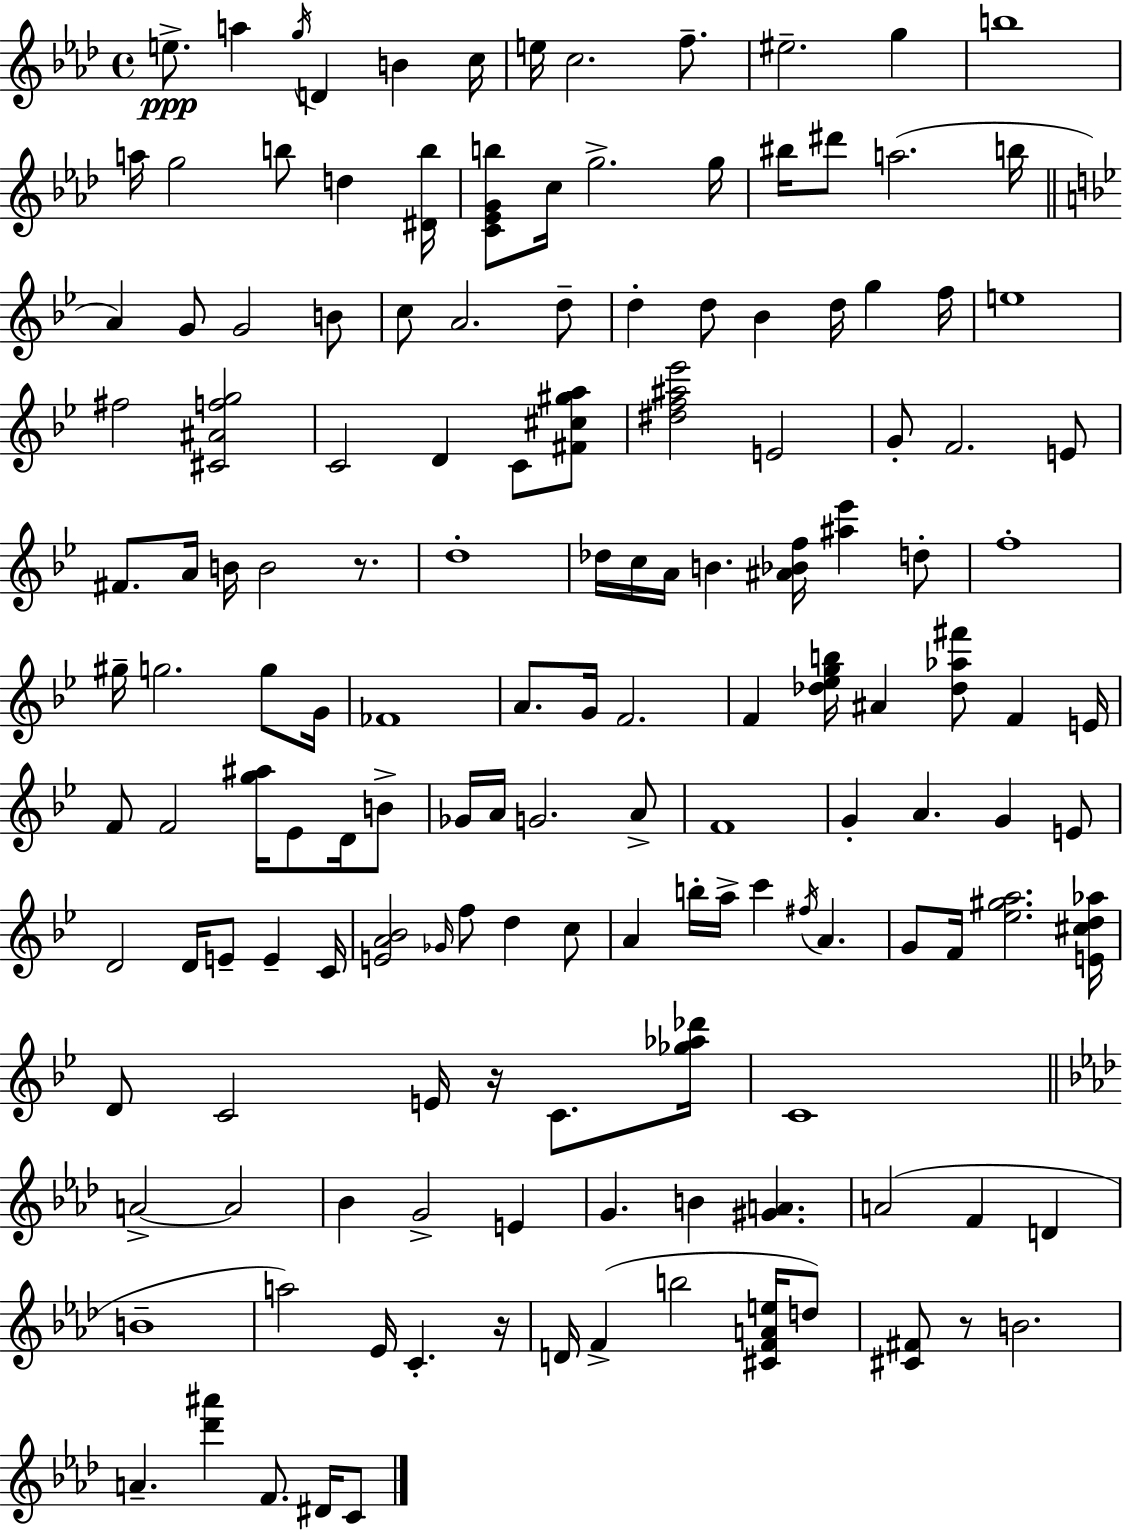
X:1
T:
M:C
L:1/8
K:Fm
!ppp!!accent!=e3/2 =a2 {/g/2} =D2 =B2 c/2 | =e/2 c6 !tenuto!f3/2 | !tenuto!^e6 g2 | =b8 |
=a/2 g4 =b =d2 [^D=b]/2 | [CEG=b] c/2 !accent!g6 g/2 | ^b/2 ^d' (=a6 =b/2 ||
K:Gm
A2) G G4 =B | c A6 !tenuto!d | .d2 d B2 d/2 g2 f/2 | =e8 |
^f4 [^C^A=fg]4 | C4 D2 C [^F^c^ga] | [^df^ae']4 =E4 | .G F6 =E |
^F3/2 A/2 =B/2 =B4 z3/2 | .d8 | _d/2 c/2 A/2 =B3 [^A_Bf]/2 [^ae']2 .=d | .f8 |
!tenuto!^g/2 =g6 =g =G/2 | _F8 | A3/2 G/2 F6 | F2 [_deg=b]/2 ^A2 [_d_a^f'] =F2 =E/2 |
F F4 [g^a]/2 E D/2 !accent!=B | _G/2 A/2 =G6 !accent!A | F8 | .G2 A3 G2 =E |
D4 D/2 !tenuto!=E !tenuto!=E2 C/2 | [=EAB]4 {_G/2} f d2 c | A2 .=b/2 !accent!a/2 c'2 {/^f/2} A3 | G F/2 [e^ga]6 [=E^cd_a]/2 |
D C4 =E/2 z/2 C3/2 [_g_a_d']/2 | C8 ||
K:Ab
!accent!=A4- =A4 | B2 !accent!G4 =E2 | G3 =B2 [^G=A]3 | (=A4 F2 =D2 |
!tenuto!=B8 | =a4) E/2 .C3 z/2 | =D/2 (!accent!F2 =b4 [^CF=A=e]/2 =d) | [^C^F] z =B6 |
!tenuto!=A3 [d'^a']2 F3/2 ^D/2 C |]